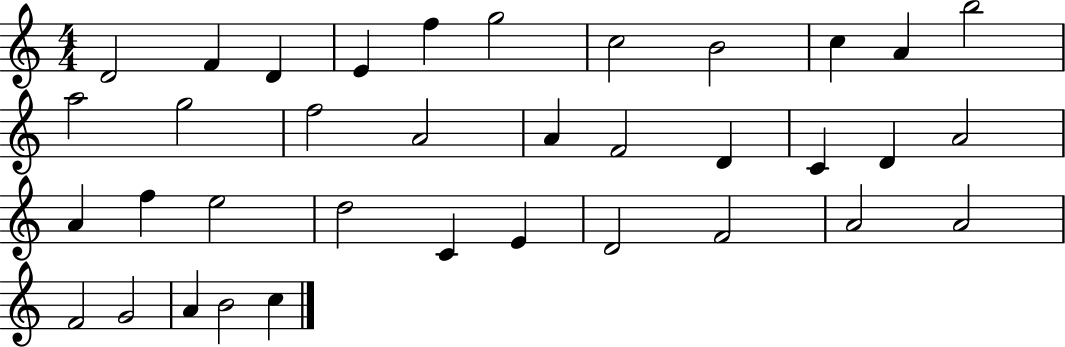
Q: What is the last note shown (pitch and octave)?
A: C5